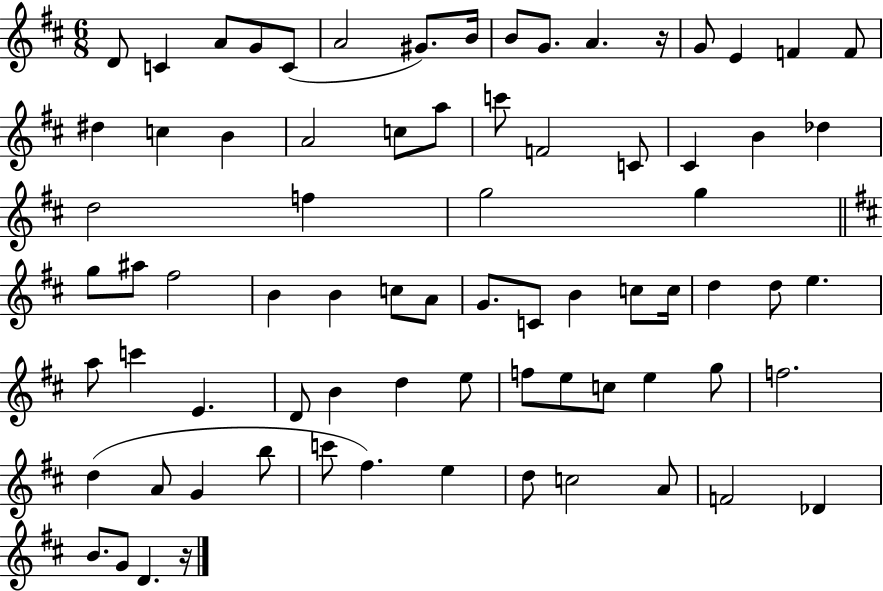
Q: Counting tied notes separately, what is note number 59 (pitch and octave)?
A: F5